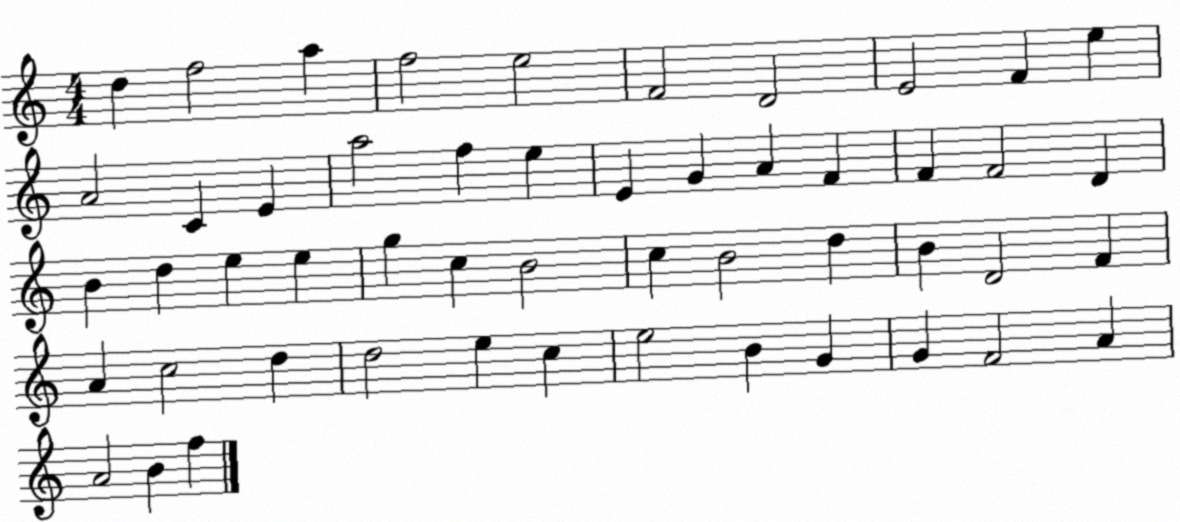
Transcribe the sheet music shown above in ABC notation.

X:1
T:
M:4/4
L:1/8
K:C
d2 f4 a2 | f4 e4 | F4 D4 | E4 F2 e2 |
A4 C2 E2 | a4 f2 e2 | E2 G2 A2 F2 | F2 F4 D2 |
B2 d2 e2 e2 | g2 c2 B4 | c2 B4 d2 | B2 D4 F2 |
A2 c4 d2 | d4 e2 c2 | e4 B2 G2 | G2 F4 A2 |
A4 B2 f2 |]